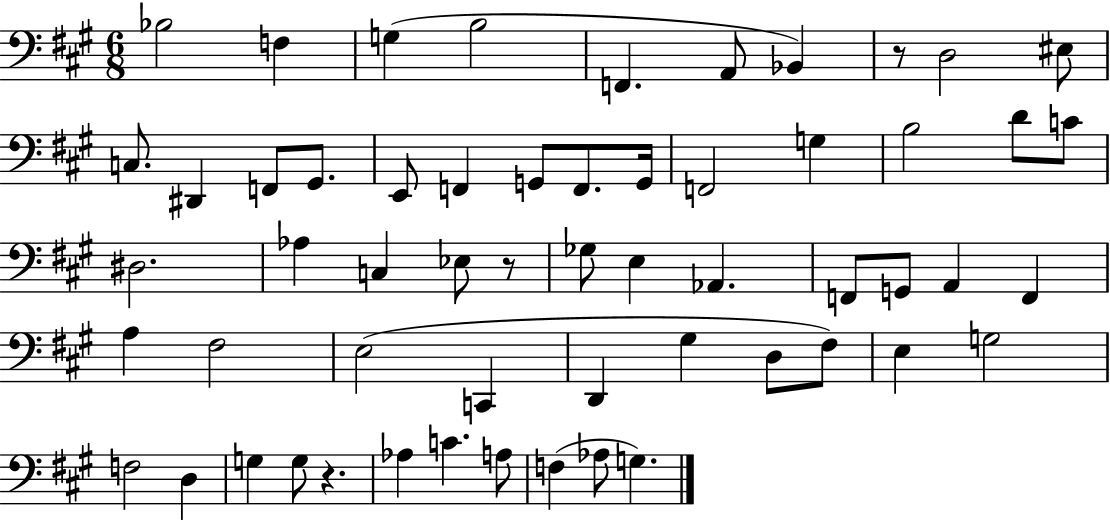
Bb3/h F3/q G3/q B3/h F2/q. A2/e Bb2/q R/e D3/h E#3/e C3/e. D#2/q F2/e G#2/e. E2/e F2/q G2/e F2/e. G2/s F2/h G3/q B3/h D4/e C4/e D#3/h. Ab3/q C3/q Eb3/e R/e Gb3/e E3/q Ab2/q. F2/e G2/e A2/q F2/q A3/q F#3/h E3/h C2/q D2/q G#3/q D3/e F#3/e E3/q G3/h F3/h D3/q G3/q G3/e R/q. Ab3/q C4/q. A3/e F3/q Ab3/e G3/q.